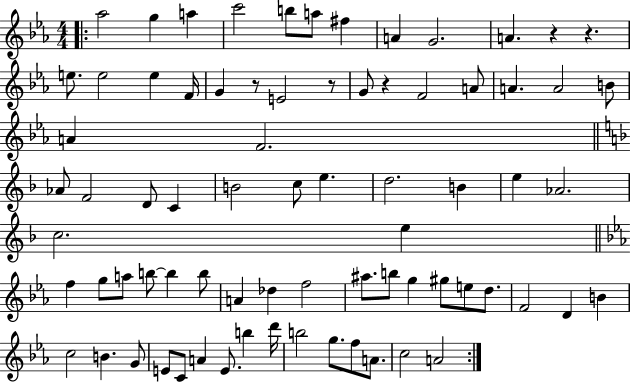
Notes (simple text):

Ab5/h G5/q A5/q C6/h B5/e A5/e F#5/q A4/q G4/h. A4/q. R/q R/q. E5/e. E5/h E5/q F4/s G4/q R/e E4/h R/e G4/e R/q F4/h A4/e A4/q. A4/h B4/e A4/q F4/h. Ab4/e F4/h D4/e C4/q B4/h C5/e E5/q. D5/h. B4/q E5/q Ab4/h. C5/h. E5/q F5/q G5/e A5/e B5/e B5/q B5/e A4/q Db5/q F5/h A#5/e. B5/e G5/q G#5/e E5/e D5/e. F4/h D4/q B4/q C5/h B4/q. G4/e E4/e C4/e A4/q E4/e. B5/q D6/s B5/h G5/e. F5/e A4/e. C5/h A4/h